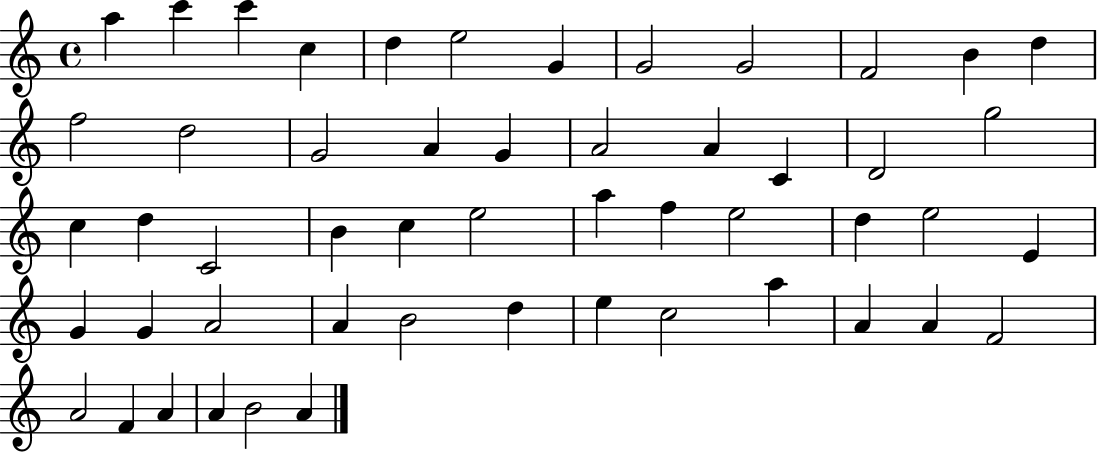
X:1
T:
M:C
L:1/8
K:C
a2 c'2 c'2 c2 | d2 e4 G2 | G4 G4 | F4 B2 d2 |
f4 d4 | G4 A2 G2 | A4 A2 C2 | D4 g4 |
c2 d2 C4 | B2 c2 e4 | a2 f2 e4 | d2 e4 E2 |
G2 G2 A4 | A2 B4 d2 | e2 c4 a2 | A2 A2 F4 |
A4 F2 A2 | A2 B4 A2 |]